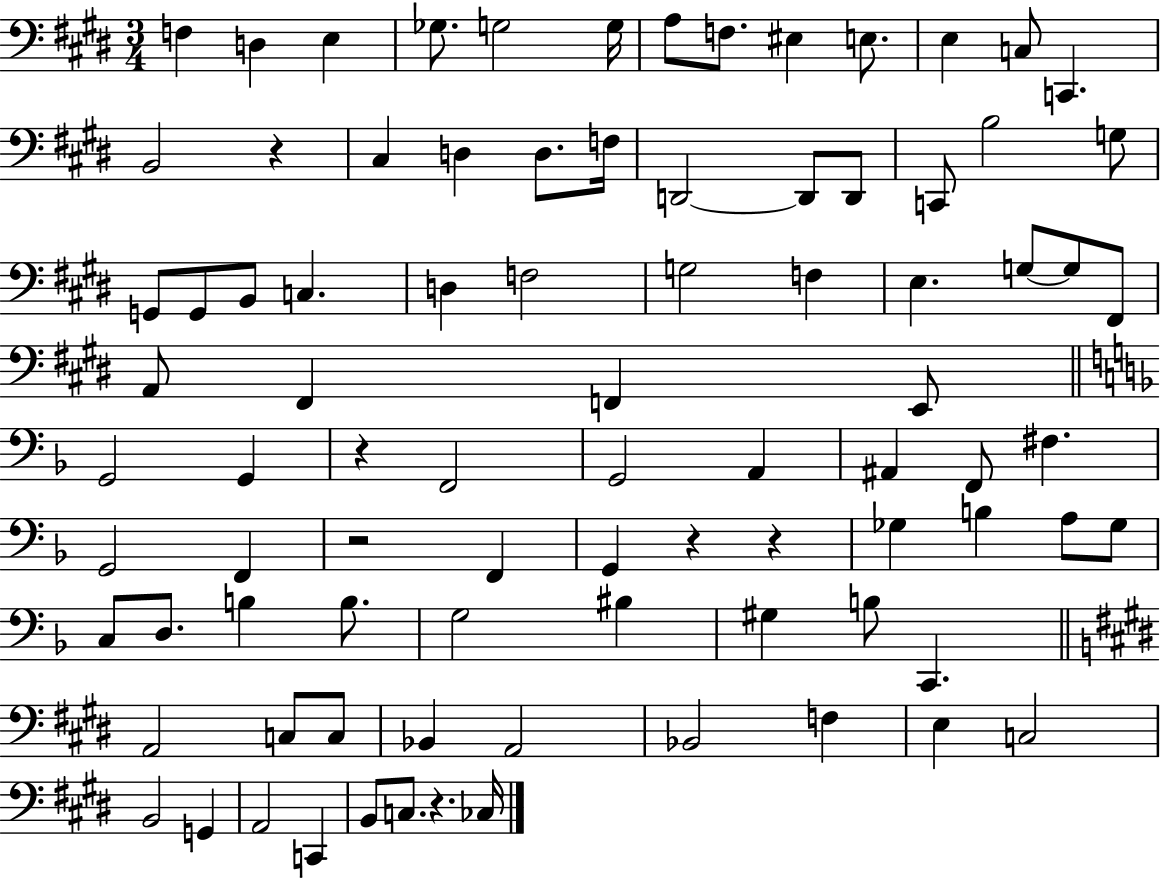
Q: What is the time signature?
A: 3/4